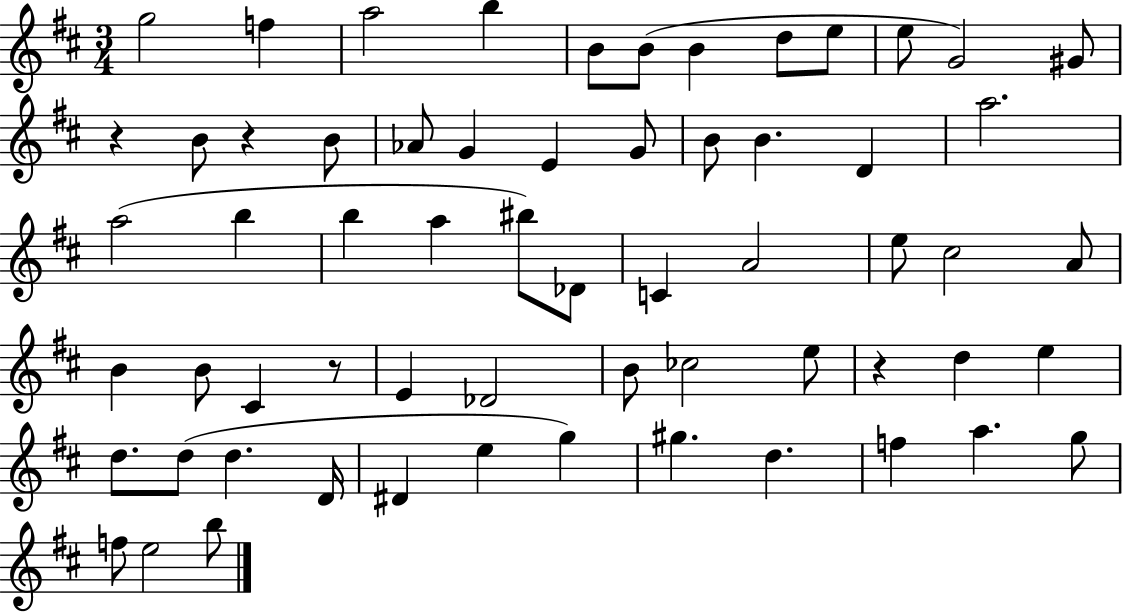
{
  \clef treble
  \numericTimeSignature
  \time 3/4
  \key d \major
  g''2 f''4 | a''2 b''4 | b'8 b'8( b'4 d''8 e''8 | e''8 g'2) gis'8 | \break r4 b'8 r4 b'8 | aes'8 g'4 e'4 g'8 | b'8 b'4. d'4 | a''2. | \break a''2( b''4 | b''4 a''4 bis''8) des'8 | c'4 a'2 | e''8 cis''2 a'8 | \break b'4 b'8 cis'4 r8 | e'4 des'2 | b'8 ces''2 e''8 | r4 d''4 e''4 | \break d''8. d''8( d''4. d'16 | dis'4 e''4 g''4) | gis''4. d''4. | f''4 a''4. g''8 | \break f''8 e''2 b''8 | \bar "|."
}